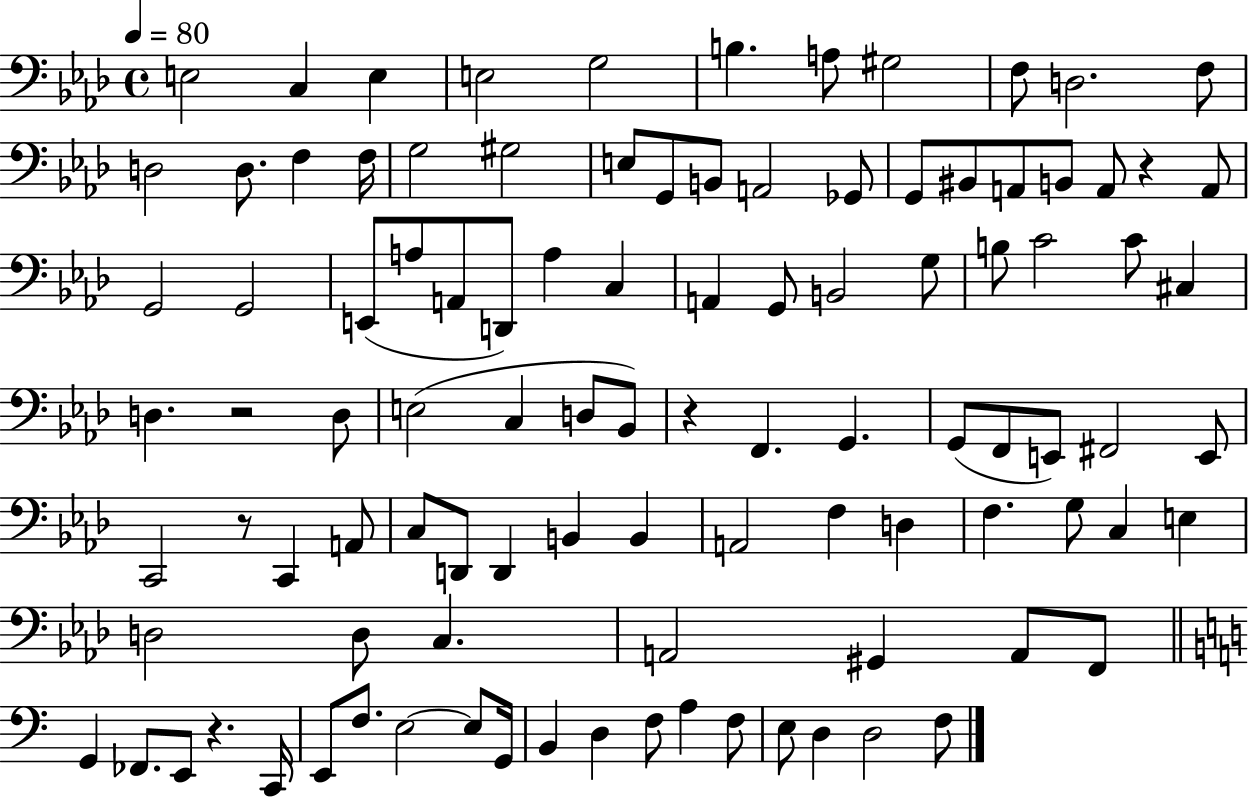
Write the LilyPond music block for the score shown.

{
  \clef bass
  \time 4/4
  \defaultTimeSignature
  \key aes \major
  \tempo 4 = 80
  e2 c4 e4 | e2 g2 | b4. a8 gis2 | f8 d2. f8 | \break d2 d8. f4 f16 | g2 gis2 | e8 g,8 b,8 a,2 ges,8 | g,8 bis,8 a,8 b,8 a,8 r4 a,8 | \break g,2 g,2 | e,8( a8 a,8 d,8) a4 c4 | a,4 g,8 b,2 g8 | b8 c'2 c'8 cis4 | \break d4. r2 d8 | e2( c4 d8 bes,8) | r4 f,4. g,4. | g,8( f,8 e,8) fis,2 e,8 | \break c,2 r8 c,4 a,8 | c8 d,8 d,4 b,4 b,4 | a,2 f4 d4 | f4. g8 c4 e4 | \break d2 d8 c4. | a,2 gis,4 a,8 f,8 | \bar "||" \break \key c \major g,4 fes,8. e,8 r4. c,16 | e,8 f8. e2~ e8 g,16 | b,4 d4 f8 a4 f8 | e8 d4 d2 f8 | \break \bar "|."
}